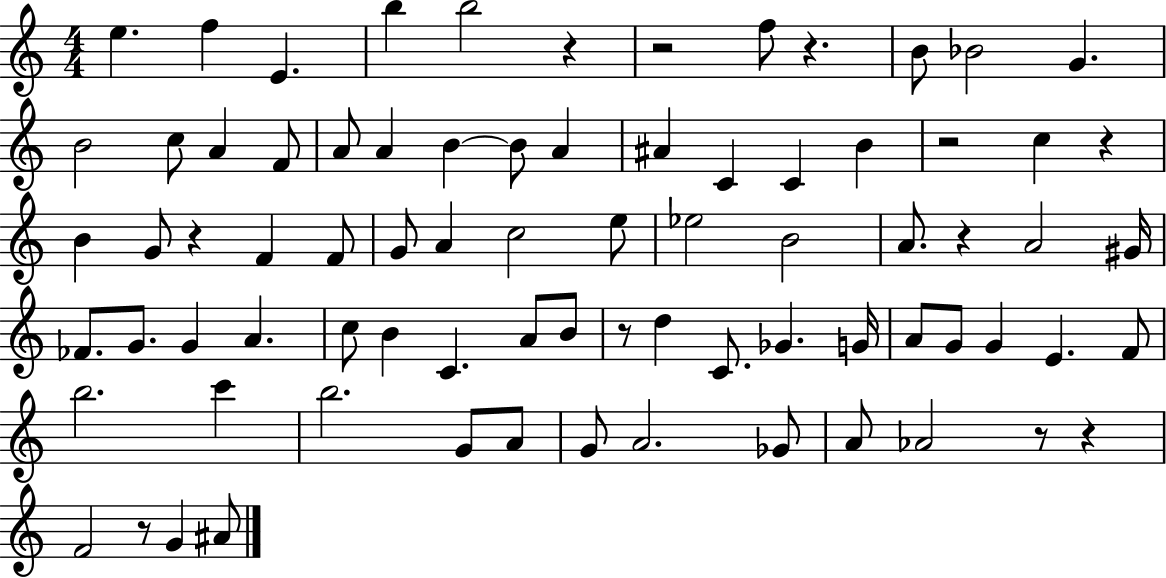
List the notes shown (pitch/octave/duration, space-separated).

E5/q. F5/q E4/q. B5/q B5/h R/q R/h F5/e R/q. B4/e Bb4/h G4/q. B4/h C5/e A4/q F4/e A4/e A4/q B4/q B4/e A4/q A#4/q C4/q C4/q B4/q R/h C5/q R/q B4/q G4/e R/q F4/q F4/e G4/e A4/q C5/h E5/e Eb5/h B4/h A4/e. R/q A4/h G#4/s Fb4/e. G4/e. G4/q A4/q. C5/e B4/q C4/q. A4/e B4/e R/e D5/q C4/e. Gb4/q. G4/s A4/e G4/e G4/q E4/q. F4/e B5/h. C6/q B5/h. G4/e A4/e G4/e A4/h. Gb4/e A4/e Ab4/h R/e R/q F4/h R/e G4/q A#4/e